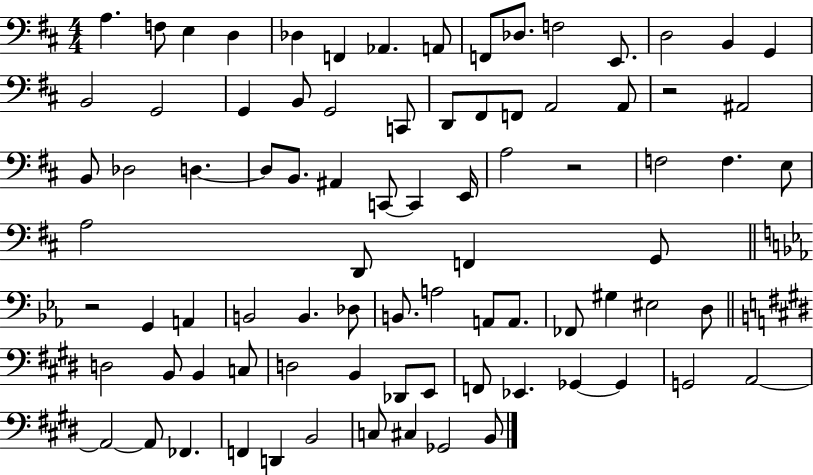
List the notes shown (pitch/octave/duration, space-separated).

A3/q. F3/e E3/q D3/q Db3/q F2/q Ab2/q. A2/e F2/e Db3/e. F3/h E2/e. D3/h B2/q G2/q B2/h G2/h G2/q B2/e G2/h C2/e D2/e F#2/e F2/e A2/h A2/e R/h A#2/h B2/e Db3/h D3/q. D3/e B2/e. A#2/q C2/e C2/q E2/s A3/h R/h F3/h F3/q. E3/e A3/h D2/e F2/q G2/e R/h G2/q A2/q B2/h B2/q. Db3/e B2/e. A3/h A2/e A2/e. Fb2/e G#3/q E#3/h D3/e D3/h B2/e B2/q C3/e D3/h B2/q Db2/e E2/e F2/e Eb2/q. Gb2/q Gb2/q G2/h A2/h A2/h A2/e Fb2/q. F2/q D2/q B2/h C3/e C#3/q Gb2/h B2/e